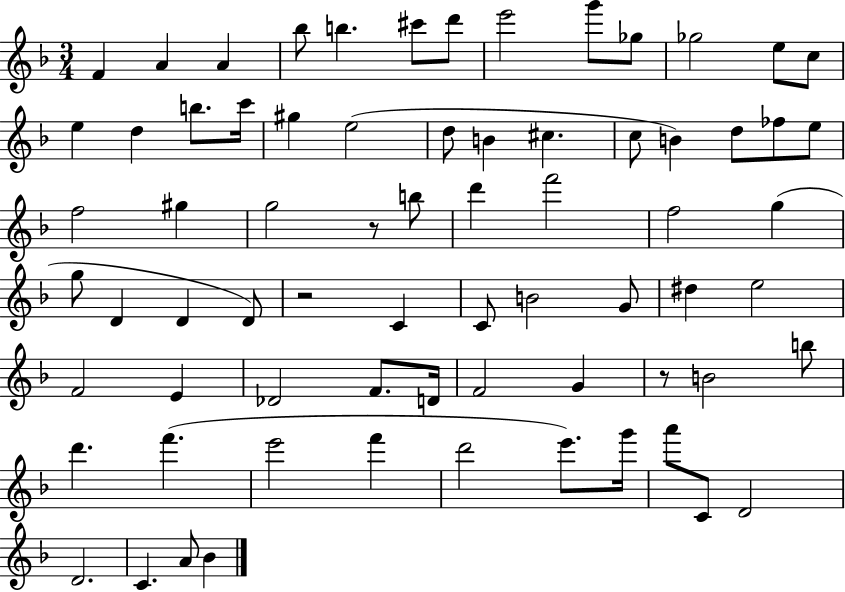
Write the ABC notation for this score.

X:1
T:
M:3/4
L:1/8
K:F
F2 A2 A2 | b =b3 ^c' d' | e'4 g' _g | _g4 e c |
e2 d2 =b3/2 c'/2 | ^g2 (e4 | d =B2 ^c3 | c =B2) d _f e |
f4 ^g2 | g4 z =b | d'2 f'4 | f4 (g2 |
g D2 D2 D) | z4 C2 | C =B4 G | ^d2 e4 |
F4 E2 | _D4 F3/2 =D/2 | F4 G2 | z =B4 =b |
d'3 (f'3 | e'4 f'2 | d'4 e'3/2) g'/2 | a' C D4 |
D6 | C3 A B2 |]